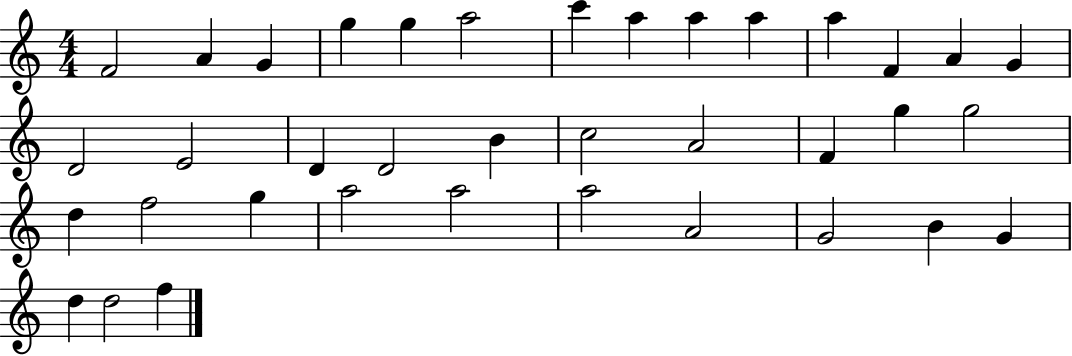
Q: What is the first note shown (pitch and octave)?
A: F4